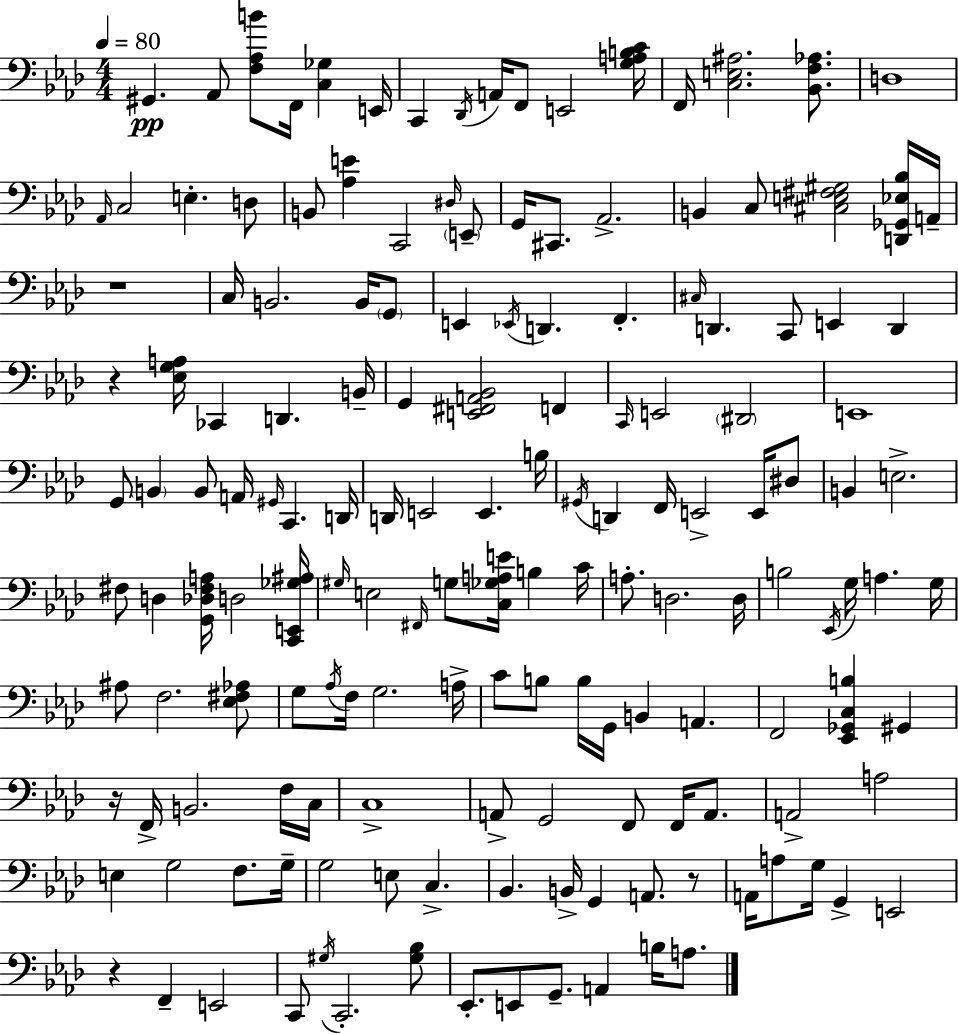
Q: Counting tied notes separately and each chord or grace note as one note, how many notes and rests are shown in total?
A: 158